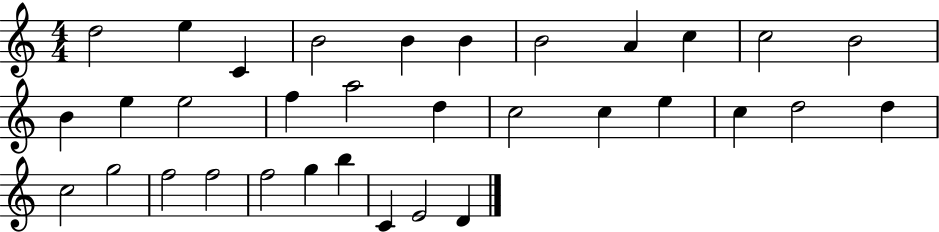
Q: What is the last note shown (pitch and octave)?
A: D4